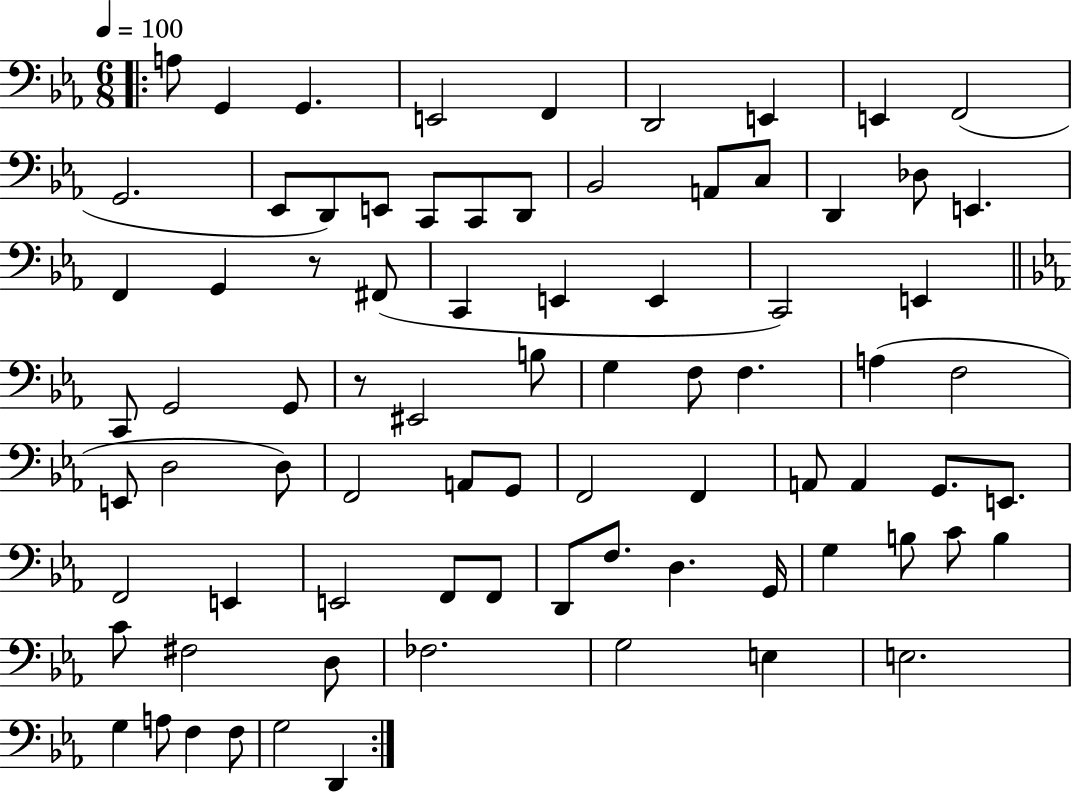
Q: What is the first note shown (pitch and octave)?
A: A3